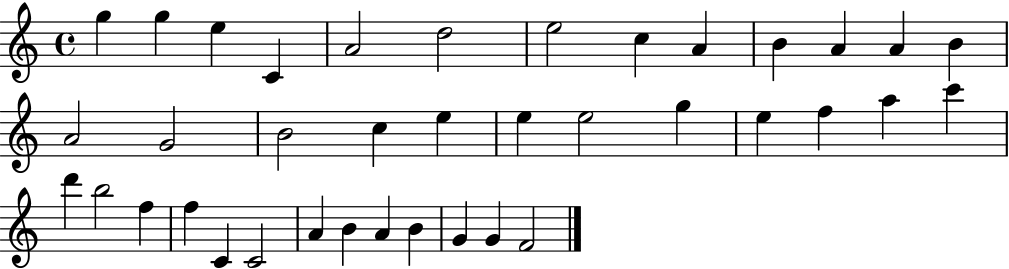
{
  \clef treble
  \time 4/4
  \defaultTimeSignature
  \key c \major
  g''4 g''4 e''4 c'4 | a'2 d''2 | e''2 c''4 a'4 | b'4 a'4 a'4 b'4 | \break a'2 g'2 | b'2 c''4 e''4 | e''4 e''2 g''4 | e''4 f''4 a''4 c'''4 | \break d'''4 b''2 f''4 | f''4 c'4 c'2 | a'4 b'4 a'4 b'4 | g'4 g'4 f'2 | \break \bar "|."
}